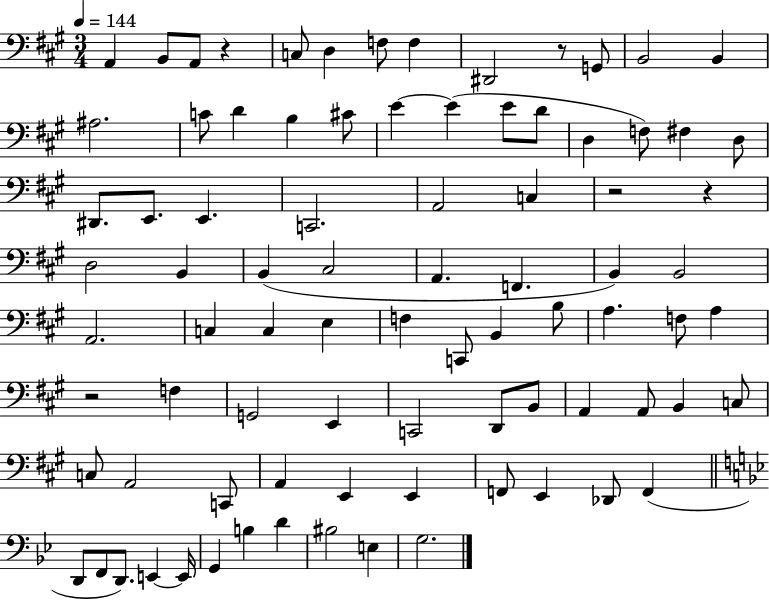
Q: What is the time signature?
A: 3/4